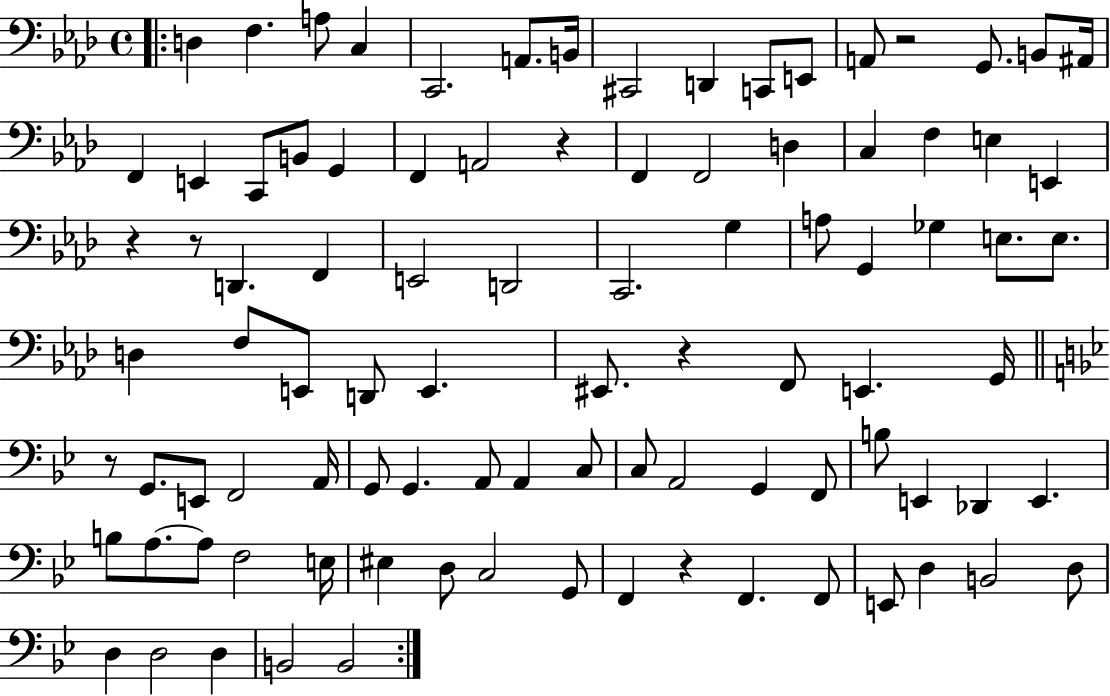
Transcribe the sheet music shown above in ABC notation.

X:1
T:
M:C
L:1/8
K:Ab clef=bass
|: =D,2 F,3 =A, C,2 | C,,6 =A,,3/2 =B,,/2 | ^C,,4 =D,,2 =C,, =E,, | =A,, z4 G,,3/2 =B,, ^A,,/2 |
F,,2 =E,,2 C,, =B,, G,,2 | F,,2 =A,,4 z2 | F,,2 F,,4 =D,2 | C,2 F,2 =E,2 =E,,2 |
z2 z =D,,3 F,,2 | =E,,4 =D,,4 | C,,6 G,2 | =A, G,,2 _G,2 =E,3/2 =E,3/2 |
=D,2 F, =E,, =D,, =E,,3 | ^E,,3/2 z2 F,, =E,,3 G,,/2 ||
K:Bb clef=bass
z G,,3/2 =E,, F,,4 A,,/2 | G,, G,,3 A,, A,,2 C, | C, A,,4 G,,2 F,, | =B, =E,,2 _D,,2 =E,,3 |
=B, A,3/2- A, F,4 =E,/2 | ^E,2 D, C,4 G,, | F,,2 z2 F,,3 F,, | =E,, D,2 =B,,4 D, |
D,2 D,4 D,2 | =B,,4 =B,,4 :|